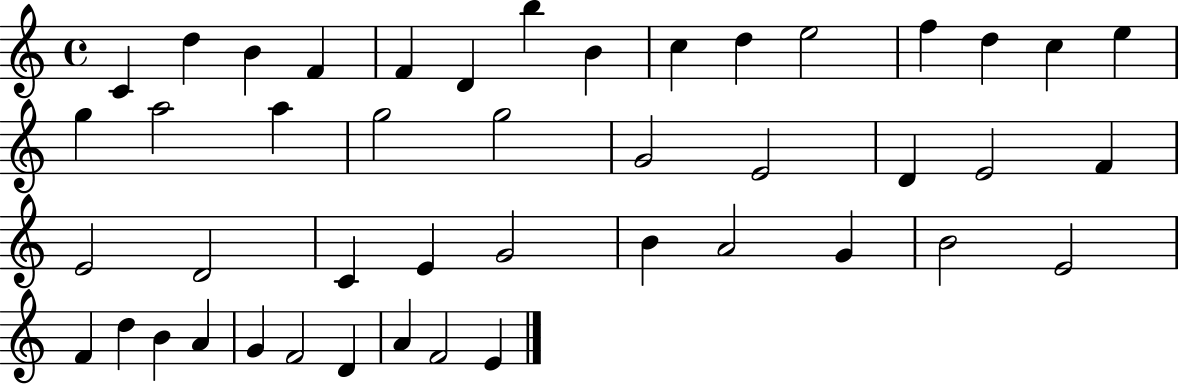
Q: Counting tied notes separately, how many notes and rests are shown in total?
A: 45